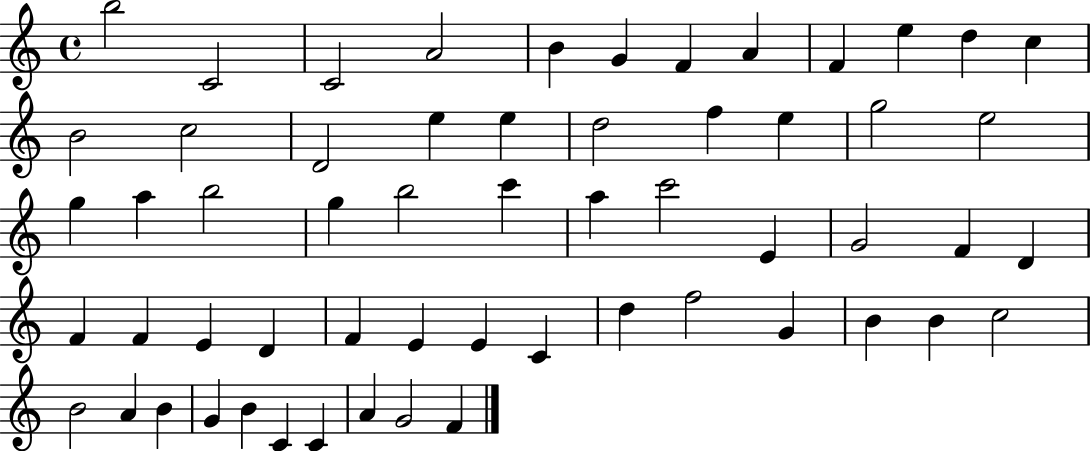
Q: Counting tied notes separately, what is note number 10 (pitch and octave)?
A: E5